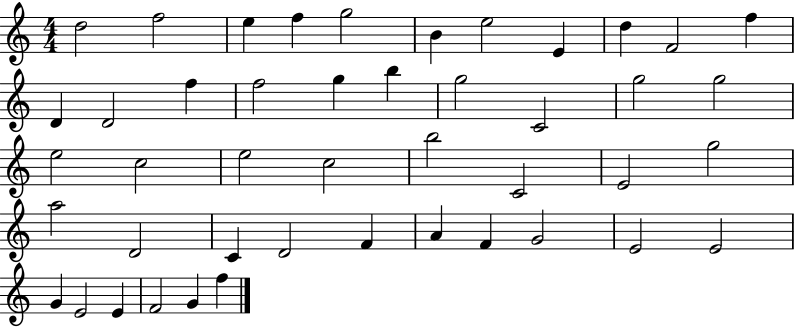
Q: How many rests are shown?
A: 0